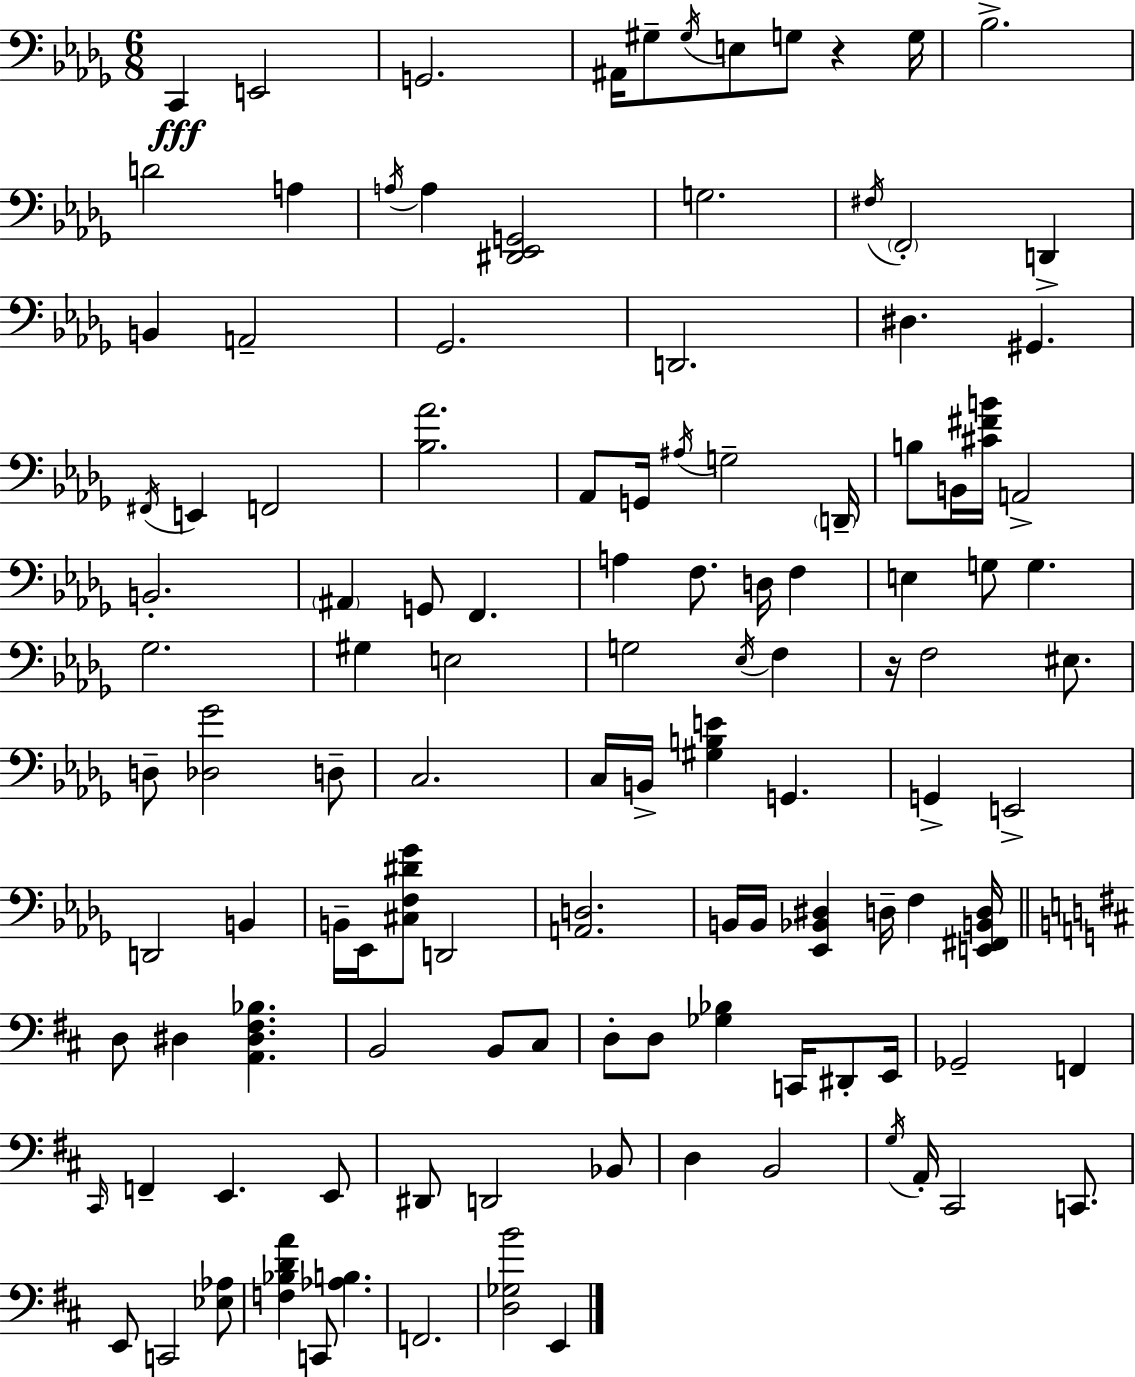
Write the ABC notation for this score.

X:1
T:
M:6/8
L:1/8
K:Bbm clef=bass
!fff!C,,2 =E,,4 | =G,,6 | ^A,,/2 !tenuto!^G, {/^G,/2} =E, =G, z2 =G,/2 | !accent!B,6 |
=D4 =A,2 | {/=A,/2} =A,2 [^D,,E,,=G,,]4 | =G,6 | {/^F,/2} .=F,,4 !accent!=D,,2 |
=B,,2 !tenuto!=A,,4 | G,,6 | =D,,6 | ^D,3 ^G,,3 |
{/^F,,/2} =E,,2 =F,,4 | [B,A]6 | A,, =G,,/2 {/^A,/2} !tenuto!=G,4 !tenuto!=D,,/2 | =B, =B,,/2 [^C^F=B]/2 !accent!=A,,4 |
.=B,,6 | ^A,,2 =G,, F,,3 | =A,2 F,3/2 =D,/2 F,2 | =E,2 =G, =G,3 |
G,6 | ^G,2 =E,4 | =G,4 {/E,/2} F,2 | z/2 F,4 ^E,3/2 |
!tenuto!=D, [_D,G]4 !tenuto!=D, | C,6 | C,/2 !accent!=B,,/2 [^G,=B,=E]2 =G,,3 | !accent!=G,,2 !accent!=E,,4 |
=D,,4 =B,,2 | !tenuto!=B,,/2 E,,/2 [^C,F,^DG] =D,,4 | [=A,,=D,]6 | =B,,/2 =B,,/2 [E,,_B,,^D,]2 !tenuto!=D,/2 F,2 [=E,,^F,,=B,,=D,]/2 ||
K:Bm clef=bass
D, ^D,2 [A,,^D,F,_B,]3 | B,,4 B,, C, | .D, D, [_G,_B,]2 =C,,/2 .^D,, E,,/2 | !tenuto!_G,,4 =F,,2 |
{C,,/2} !tenuto!=F,,2 E,,3 E,, | ^D,, =D,,4 _B,, | D,2 B,,4 | {/G,/2} .A,,/2 C,,4 =C,,3/2 |
E,, =C,,4 [_E,_A,] | [=F,_B,DA]2 =C,, [_A,=B,]3 | =F,,6 | [D,_G,B]4 E,,2 |]